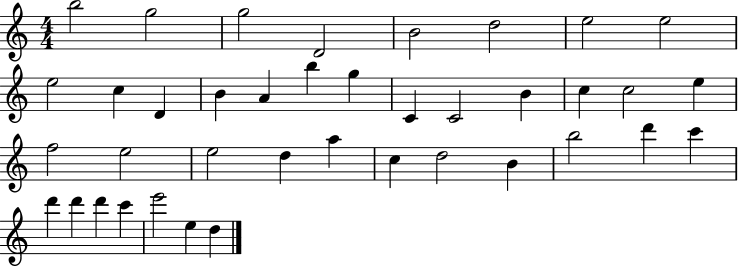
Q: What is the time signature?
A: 4/4